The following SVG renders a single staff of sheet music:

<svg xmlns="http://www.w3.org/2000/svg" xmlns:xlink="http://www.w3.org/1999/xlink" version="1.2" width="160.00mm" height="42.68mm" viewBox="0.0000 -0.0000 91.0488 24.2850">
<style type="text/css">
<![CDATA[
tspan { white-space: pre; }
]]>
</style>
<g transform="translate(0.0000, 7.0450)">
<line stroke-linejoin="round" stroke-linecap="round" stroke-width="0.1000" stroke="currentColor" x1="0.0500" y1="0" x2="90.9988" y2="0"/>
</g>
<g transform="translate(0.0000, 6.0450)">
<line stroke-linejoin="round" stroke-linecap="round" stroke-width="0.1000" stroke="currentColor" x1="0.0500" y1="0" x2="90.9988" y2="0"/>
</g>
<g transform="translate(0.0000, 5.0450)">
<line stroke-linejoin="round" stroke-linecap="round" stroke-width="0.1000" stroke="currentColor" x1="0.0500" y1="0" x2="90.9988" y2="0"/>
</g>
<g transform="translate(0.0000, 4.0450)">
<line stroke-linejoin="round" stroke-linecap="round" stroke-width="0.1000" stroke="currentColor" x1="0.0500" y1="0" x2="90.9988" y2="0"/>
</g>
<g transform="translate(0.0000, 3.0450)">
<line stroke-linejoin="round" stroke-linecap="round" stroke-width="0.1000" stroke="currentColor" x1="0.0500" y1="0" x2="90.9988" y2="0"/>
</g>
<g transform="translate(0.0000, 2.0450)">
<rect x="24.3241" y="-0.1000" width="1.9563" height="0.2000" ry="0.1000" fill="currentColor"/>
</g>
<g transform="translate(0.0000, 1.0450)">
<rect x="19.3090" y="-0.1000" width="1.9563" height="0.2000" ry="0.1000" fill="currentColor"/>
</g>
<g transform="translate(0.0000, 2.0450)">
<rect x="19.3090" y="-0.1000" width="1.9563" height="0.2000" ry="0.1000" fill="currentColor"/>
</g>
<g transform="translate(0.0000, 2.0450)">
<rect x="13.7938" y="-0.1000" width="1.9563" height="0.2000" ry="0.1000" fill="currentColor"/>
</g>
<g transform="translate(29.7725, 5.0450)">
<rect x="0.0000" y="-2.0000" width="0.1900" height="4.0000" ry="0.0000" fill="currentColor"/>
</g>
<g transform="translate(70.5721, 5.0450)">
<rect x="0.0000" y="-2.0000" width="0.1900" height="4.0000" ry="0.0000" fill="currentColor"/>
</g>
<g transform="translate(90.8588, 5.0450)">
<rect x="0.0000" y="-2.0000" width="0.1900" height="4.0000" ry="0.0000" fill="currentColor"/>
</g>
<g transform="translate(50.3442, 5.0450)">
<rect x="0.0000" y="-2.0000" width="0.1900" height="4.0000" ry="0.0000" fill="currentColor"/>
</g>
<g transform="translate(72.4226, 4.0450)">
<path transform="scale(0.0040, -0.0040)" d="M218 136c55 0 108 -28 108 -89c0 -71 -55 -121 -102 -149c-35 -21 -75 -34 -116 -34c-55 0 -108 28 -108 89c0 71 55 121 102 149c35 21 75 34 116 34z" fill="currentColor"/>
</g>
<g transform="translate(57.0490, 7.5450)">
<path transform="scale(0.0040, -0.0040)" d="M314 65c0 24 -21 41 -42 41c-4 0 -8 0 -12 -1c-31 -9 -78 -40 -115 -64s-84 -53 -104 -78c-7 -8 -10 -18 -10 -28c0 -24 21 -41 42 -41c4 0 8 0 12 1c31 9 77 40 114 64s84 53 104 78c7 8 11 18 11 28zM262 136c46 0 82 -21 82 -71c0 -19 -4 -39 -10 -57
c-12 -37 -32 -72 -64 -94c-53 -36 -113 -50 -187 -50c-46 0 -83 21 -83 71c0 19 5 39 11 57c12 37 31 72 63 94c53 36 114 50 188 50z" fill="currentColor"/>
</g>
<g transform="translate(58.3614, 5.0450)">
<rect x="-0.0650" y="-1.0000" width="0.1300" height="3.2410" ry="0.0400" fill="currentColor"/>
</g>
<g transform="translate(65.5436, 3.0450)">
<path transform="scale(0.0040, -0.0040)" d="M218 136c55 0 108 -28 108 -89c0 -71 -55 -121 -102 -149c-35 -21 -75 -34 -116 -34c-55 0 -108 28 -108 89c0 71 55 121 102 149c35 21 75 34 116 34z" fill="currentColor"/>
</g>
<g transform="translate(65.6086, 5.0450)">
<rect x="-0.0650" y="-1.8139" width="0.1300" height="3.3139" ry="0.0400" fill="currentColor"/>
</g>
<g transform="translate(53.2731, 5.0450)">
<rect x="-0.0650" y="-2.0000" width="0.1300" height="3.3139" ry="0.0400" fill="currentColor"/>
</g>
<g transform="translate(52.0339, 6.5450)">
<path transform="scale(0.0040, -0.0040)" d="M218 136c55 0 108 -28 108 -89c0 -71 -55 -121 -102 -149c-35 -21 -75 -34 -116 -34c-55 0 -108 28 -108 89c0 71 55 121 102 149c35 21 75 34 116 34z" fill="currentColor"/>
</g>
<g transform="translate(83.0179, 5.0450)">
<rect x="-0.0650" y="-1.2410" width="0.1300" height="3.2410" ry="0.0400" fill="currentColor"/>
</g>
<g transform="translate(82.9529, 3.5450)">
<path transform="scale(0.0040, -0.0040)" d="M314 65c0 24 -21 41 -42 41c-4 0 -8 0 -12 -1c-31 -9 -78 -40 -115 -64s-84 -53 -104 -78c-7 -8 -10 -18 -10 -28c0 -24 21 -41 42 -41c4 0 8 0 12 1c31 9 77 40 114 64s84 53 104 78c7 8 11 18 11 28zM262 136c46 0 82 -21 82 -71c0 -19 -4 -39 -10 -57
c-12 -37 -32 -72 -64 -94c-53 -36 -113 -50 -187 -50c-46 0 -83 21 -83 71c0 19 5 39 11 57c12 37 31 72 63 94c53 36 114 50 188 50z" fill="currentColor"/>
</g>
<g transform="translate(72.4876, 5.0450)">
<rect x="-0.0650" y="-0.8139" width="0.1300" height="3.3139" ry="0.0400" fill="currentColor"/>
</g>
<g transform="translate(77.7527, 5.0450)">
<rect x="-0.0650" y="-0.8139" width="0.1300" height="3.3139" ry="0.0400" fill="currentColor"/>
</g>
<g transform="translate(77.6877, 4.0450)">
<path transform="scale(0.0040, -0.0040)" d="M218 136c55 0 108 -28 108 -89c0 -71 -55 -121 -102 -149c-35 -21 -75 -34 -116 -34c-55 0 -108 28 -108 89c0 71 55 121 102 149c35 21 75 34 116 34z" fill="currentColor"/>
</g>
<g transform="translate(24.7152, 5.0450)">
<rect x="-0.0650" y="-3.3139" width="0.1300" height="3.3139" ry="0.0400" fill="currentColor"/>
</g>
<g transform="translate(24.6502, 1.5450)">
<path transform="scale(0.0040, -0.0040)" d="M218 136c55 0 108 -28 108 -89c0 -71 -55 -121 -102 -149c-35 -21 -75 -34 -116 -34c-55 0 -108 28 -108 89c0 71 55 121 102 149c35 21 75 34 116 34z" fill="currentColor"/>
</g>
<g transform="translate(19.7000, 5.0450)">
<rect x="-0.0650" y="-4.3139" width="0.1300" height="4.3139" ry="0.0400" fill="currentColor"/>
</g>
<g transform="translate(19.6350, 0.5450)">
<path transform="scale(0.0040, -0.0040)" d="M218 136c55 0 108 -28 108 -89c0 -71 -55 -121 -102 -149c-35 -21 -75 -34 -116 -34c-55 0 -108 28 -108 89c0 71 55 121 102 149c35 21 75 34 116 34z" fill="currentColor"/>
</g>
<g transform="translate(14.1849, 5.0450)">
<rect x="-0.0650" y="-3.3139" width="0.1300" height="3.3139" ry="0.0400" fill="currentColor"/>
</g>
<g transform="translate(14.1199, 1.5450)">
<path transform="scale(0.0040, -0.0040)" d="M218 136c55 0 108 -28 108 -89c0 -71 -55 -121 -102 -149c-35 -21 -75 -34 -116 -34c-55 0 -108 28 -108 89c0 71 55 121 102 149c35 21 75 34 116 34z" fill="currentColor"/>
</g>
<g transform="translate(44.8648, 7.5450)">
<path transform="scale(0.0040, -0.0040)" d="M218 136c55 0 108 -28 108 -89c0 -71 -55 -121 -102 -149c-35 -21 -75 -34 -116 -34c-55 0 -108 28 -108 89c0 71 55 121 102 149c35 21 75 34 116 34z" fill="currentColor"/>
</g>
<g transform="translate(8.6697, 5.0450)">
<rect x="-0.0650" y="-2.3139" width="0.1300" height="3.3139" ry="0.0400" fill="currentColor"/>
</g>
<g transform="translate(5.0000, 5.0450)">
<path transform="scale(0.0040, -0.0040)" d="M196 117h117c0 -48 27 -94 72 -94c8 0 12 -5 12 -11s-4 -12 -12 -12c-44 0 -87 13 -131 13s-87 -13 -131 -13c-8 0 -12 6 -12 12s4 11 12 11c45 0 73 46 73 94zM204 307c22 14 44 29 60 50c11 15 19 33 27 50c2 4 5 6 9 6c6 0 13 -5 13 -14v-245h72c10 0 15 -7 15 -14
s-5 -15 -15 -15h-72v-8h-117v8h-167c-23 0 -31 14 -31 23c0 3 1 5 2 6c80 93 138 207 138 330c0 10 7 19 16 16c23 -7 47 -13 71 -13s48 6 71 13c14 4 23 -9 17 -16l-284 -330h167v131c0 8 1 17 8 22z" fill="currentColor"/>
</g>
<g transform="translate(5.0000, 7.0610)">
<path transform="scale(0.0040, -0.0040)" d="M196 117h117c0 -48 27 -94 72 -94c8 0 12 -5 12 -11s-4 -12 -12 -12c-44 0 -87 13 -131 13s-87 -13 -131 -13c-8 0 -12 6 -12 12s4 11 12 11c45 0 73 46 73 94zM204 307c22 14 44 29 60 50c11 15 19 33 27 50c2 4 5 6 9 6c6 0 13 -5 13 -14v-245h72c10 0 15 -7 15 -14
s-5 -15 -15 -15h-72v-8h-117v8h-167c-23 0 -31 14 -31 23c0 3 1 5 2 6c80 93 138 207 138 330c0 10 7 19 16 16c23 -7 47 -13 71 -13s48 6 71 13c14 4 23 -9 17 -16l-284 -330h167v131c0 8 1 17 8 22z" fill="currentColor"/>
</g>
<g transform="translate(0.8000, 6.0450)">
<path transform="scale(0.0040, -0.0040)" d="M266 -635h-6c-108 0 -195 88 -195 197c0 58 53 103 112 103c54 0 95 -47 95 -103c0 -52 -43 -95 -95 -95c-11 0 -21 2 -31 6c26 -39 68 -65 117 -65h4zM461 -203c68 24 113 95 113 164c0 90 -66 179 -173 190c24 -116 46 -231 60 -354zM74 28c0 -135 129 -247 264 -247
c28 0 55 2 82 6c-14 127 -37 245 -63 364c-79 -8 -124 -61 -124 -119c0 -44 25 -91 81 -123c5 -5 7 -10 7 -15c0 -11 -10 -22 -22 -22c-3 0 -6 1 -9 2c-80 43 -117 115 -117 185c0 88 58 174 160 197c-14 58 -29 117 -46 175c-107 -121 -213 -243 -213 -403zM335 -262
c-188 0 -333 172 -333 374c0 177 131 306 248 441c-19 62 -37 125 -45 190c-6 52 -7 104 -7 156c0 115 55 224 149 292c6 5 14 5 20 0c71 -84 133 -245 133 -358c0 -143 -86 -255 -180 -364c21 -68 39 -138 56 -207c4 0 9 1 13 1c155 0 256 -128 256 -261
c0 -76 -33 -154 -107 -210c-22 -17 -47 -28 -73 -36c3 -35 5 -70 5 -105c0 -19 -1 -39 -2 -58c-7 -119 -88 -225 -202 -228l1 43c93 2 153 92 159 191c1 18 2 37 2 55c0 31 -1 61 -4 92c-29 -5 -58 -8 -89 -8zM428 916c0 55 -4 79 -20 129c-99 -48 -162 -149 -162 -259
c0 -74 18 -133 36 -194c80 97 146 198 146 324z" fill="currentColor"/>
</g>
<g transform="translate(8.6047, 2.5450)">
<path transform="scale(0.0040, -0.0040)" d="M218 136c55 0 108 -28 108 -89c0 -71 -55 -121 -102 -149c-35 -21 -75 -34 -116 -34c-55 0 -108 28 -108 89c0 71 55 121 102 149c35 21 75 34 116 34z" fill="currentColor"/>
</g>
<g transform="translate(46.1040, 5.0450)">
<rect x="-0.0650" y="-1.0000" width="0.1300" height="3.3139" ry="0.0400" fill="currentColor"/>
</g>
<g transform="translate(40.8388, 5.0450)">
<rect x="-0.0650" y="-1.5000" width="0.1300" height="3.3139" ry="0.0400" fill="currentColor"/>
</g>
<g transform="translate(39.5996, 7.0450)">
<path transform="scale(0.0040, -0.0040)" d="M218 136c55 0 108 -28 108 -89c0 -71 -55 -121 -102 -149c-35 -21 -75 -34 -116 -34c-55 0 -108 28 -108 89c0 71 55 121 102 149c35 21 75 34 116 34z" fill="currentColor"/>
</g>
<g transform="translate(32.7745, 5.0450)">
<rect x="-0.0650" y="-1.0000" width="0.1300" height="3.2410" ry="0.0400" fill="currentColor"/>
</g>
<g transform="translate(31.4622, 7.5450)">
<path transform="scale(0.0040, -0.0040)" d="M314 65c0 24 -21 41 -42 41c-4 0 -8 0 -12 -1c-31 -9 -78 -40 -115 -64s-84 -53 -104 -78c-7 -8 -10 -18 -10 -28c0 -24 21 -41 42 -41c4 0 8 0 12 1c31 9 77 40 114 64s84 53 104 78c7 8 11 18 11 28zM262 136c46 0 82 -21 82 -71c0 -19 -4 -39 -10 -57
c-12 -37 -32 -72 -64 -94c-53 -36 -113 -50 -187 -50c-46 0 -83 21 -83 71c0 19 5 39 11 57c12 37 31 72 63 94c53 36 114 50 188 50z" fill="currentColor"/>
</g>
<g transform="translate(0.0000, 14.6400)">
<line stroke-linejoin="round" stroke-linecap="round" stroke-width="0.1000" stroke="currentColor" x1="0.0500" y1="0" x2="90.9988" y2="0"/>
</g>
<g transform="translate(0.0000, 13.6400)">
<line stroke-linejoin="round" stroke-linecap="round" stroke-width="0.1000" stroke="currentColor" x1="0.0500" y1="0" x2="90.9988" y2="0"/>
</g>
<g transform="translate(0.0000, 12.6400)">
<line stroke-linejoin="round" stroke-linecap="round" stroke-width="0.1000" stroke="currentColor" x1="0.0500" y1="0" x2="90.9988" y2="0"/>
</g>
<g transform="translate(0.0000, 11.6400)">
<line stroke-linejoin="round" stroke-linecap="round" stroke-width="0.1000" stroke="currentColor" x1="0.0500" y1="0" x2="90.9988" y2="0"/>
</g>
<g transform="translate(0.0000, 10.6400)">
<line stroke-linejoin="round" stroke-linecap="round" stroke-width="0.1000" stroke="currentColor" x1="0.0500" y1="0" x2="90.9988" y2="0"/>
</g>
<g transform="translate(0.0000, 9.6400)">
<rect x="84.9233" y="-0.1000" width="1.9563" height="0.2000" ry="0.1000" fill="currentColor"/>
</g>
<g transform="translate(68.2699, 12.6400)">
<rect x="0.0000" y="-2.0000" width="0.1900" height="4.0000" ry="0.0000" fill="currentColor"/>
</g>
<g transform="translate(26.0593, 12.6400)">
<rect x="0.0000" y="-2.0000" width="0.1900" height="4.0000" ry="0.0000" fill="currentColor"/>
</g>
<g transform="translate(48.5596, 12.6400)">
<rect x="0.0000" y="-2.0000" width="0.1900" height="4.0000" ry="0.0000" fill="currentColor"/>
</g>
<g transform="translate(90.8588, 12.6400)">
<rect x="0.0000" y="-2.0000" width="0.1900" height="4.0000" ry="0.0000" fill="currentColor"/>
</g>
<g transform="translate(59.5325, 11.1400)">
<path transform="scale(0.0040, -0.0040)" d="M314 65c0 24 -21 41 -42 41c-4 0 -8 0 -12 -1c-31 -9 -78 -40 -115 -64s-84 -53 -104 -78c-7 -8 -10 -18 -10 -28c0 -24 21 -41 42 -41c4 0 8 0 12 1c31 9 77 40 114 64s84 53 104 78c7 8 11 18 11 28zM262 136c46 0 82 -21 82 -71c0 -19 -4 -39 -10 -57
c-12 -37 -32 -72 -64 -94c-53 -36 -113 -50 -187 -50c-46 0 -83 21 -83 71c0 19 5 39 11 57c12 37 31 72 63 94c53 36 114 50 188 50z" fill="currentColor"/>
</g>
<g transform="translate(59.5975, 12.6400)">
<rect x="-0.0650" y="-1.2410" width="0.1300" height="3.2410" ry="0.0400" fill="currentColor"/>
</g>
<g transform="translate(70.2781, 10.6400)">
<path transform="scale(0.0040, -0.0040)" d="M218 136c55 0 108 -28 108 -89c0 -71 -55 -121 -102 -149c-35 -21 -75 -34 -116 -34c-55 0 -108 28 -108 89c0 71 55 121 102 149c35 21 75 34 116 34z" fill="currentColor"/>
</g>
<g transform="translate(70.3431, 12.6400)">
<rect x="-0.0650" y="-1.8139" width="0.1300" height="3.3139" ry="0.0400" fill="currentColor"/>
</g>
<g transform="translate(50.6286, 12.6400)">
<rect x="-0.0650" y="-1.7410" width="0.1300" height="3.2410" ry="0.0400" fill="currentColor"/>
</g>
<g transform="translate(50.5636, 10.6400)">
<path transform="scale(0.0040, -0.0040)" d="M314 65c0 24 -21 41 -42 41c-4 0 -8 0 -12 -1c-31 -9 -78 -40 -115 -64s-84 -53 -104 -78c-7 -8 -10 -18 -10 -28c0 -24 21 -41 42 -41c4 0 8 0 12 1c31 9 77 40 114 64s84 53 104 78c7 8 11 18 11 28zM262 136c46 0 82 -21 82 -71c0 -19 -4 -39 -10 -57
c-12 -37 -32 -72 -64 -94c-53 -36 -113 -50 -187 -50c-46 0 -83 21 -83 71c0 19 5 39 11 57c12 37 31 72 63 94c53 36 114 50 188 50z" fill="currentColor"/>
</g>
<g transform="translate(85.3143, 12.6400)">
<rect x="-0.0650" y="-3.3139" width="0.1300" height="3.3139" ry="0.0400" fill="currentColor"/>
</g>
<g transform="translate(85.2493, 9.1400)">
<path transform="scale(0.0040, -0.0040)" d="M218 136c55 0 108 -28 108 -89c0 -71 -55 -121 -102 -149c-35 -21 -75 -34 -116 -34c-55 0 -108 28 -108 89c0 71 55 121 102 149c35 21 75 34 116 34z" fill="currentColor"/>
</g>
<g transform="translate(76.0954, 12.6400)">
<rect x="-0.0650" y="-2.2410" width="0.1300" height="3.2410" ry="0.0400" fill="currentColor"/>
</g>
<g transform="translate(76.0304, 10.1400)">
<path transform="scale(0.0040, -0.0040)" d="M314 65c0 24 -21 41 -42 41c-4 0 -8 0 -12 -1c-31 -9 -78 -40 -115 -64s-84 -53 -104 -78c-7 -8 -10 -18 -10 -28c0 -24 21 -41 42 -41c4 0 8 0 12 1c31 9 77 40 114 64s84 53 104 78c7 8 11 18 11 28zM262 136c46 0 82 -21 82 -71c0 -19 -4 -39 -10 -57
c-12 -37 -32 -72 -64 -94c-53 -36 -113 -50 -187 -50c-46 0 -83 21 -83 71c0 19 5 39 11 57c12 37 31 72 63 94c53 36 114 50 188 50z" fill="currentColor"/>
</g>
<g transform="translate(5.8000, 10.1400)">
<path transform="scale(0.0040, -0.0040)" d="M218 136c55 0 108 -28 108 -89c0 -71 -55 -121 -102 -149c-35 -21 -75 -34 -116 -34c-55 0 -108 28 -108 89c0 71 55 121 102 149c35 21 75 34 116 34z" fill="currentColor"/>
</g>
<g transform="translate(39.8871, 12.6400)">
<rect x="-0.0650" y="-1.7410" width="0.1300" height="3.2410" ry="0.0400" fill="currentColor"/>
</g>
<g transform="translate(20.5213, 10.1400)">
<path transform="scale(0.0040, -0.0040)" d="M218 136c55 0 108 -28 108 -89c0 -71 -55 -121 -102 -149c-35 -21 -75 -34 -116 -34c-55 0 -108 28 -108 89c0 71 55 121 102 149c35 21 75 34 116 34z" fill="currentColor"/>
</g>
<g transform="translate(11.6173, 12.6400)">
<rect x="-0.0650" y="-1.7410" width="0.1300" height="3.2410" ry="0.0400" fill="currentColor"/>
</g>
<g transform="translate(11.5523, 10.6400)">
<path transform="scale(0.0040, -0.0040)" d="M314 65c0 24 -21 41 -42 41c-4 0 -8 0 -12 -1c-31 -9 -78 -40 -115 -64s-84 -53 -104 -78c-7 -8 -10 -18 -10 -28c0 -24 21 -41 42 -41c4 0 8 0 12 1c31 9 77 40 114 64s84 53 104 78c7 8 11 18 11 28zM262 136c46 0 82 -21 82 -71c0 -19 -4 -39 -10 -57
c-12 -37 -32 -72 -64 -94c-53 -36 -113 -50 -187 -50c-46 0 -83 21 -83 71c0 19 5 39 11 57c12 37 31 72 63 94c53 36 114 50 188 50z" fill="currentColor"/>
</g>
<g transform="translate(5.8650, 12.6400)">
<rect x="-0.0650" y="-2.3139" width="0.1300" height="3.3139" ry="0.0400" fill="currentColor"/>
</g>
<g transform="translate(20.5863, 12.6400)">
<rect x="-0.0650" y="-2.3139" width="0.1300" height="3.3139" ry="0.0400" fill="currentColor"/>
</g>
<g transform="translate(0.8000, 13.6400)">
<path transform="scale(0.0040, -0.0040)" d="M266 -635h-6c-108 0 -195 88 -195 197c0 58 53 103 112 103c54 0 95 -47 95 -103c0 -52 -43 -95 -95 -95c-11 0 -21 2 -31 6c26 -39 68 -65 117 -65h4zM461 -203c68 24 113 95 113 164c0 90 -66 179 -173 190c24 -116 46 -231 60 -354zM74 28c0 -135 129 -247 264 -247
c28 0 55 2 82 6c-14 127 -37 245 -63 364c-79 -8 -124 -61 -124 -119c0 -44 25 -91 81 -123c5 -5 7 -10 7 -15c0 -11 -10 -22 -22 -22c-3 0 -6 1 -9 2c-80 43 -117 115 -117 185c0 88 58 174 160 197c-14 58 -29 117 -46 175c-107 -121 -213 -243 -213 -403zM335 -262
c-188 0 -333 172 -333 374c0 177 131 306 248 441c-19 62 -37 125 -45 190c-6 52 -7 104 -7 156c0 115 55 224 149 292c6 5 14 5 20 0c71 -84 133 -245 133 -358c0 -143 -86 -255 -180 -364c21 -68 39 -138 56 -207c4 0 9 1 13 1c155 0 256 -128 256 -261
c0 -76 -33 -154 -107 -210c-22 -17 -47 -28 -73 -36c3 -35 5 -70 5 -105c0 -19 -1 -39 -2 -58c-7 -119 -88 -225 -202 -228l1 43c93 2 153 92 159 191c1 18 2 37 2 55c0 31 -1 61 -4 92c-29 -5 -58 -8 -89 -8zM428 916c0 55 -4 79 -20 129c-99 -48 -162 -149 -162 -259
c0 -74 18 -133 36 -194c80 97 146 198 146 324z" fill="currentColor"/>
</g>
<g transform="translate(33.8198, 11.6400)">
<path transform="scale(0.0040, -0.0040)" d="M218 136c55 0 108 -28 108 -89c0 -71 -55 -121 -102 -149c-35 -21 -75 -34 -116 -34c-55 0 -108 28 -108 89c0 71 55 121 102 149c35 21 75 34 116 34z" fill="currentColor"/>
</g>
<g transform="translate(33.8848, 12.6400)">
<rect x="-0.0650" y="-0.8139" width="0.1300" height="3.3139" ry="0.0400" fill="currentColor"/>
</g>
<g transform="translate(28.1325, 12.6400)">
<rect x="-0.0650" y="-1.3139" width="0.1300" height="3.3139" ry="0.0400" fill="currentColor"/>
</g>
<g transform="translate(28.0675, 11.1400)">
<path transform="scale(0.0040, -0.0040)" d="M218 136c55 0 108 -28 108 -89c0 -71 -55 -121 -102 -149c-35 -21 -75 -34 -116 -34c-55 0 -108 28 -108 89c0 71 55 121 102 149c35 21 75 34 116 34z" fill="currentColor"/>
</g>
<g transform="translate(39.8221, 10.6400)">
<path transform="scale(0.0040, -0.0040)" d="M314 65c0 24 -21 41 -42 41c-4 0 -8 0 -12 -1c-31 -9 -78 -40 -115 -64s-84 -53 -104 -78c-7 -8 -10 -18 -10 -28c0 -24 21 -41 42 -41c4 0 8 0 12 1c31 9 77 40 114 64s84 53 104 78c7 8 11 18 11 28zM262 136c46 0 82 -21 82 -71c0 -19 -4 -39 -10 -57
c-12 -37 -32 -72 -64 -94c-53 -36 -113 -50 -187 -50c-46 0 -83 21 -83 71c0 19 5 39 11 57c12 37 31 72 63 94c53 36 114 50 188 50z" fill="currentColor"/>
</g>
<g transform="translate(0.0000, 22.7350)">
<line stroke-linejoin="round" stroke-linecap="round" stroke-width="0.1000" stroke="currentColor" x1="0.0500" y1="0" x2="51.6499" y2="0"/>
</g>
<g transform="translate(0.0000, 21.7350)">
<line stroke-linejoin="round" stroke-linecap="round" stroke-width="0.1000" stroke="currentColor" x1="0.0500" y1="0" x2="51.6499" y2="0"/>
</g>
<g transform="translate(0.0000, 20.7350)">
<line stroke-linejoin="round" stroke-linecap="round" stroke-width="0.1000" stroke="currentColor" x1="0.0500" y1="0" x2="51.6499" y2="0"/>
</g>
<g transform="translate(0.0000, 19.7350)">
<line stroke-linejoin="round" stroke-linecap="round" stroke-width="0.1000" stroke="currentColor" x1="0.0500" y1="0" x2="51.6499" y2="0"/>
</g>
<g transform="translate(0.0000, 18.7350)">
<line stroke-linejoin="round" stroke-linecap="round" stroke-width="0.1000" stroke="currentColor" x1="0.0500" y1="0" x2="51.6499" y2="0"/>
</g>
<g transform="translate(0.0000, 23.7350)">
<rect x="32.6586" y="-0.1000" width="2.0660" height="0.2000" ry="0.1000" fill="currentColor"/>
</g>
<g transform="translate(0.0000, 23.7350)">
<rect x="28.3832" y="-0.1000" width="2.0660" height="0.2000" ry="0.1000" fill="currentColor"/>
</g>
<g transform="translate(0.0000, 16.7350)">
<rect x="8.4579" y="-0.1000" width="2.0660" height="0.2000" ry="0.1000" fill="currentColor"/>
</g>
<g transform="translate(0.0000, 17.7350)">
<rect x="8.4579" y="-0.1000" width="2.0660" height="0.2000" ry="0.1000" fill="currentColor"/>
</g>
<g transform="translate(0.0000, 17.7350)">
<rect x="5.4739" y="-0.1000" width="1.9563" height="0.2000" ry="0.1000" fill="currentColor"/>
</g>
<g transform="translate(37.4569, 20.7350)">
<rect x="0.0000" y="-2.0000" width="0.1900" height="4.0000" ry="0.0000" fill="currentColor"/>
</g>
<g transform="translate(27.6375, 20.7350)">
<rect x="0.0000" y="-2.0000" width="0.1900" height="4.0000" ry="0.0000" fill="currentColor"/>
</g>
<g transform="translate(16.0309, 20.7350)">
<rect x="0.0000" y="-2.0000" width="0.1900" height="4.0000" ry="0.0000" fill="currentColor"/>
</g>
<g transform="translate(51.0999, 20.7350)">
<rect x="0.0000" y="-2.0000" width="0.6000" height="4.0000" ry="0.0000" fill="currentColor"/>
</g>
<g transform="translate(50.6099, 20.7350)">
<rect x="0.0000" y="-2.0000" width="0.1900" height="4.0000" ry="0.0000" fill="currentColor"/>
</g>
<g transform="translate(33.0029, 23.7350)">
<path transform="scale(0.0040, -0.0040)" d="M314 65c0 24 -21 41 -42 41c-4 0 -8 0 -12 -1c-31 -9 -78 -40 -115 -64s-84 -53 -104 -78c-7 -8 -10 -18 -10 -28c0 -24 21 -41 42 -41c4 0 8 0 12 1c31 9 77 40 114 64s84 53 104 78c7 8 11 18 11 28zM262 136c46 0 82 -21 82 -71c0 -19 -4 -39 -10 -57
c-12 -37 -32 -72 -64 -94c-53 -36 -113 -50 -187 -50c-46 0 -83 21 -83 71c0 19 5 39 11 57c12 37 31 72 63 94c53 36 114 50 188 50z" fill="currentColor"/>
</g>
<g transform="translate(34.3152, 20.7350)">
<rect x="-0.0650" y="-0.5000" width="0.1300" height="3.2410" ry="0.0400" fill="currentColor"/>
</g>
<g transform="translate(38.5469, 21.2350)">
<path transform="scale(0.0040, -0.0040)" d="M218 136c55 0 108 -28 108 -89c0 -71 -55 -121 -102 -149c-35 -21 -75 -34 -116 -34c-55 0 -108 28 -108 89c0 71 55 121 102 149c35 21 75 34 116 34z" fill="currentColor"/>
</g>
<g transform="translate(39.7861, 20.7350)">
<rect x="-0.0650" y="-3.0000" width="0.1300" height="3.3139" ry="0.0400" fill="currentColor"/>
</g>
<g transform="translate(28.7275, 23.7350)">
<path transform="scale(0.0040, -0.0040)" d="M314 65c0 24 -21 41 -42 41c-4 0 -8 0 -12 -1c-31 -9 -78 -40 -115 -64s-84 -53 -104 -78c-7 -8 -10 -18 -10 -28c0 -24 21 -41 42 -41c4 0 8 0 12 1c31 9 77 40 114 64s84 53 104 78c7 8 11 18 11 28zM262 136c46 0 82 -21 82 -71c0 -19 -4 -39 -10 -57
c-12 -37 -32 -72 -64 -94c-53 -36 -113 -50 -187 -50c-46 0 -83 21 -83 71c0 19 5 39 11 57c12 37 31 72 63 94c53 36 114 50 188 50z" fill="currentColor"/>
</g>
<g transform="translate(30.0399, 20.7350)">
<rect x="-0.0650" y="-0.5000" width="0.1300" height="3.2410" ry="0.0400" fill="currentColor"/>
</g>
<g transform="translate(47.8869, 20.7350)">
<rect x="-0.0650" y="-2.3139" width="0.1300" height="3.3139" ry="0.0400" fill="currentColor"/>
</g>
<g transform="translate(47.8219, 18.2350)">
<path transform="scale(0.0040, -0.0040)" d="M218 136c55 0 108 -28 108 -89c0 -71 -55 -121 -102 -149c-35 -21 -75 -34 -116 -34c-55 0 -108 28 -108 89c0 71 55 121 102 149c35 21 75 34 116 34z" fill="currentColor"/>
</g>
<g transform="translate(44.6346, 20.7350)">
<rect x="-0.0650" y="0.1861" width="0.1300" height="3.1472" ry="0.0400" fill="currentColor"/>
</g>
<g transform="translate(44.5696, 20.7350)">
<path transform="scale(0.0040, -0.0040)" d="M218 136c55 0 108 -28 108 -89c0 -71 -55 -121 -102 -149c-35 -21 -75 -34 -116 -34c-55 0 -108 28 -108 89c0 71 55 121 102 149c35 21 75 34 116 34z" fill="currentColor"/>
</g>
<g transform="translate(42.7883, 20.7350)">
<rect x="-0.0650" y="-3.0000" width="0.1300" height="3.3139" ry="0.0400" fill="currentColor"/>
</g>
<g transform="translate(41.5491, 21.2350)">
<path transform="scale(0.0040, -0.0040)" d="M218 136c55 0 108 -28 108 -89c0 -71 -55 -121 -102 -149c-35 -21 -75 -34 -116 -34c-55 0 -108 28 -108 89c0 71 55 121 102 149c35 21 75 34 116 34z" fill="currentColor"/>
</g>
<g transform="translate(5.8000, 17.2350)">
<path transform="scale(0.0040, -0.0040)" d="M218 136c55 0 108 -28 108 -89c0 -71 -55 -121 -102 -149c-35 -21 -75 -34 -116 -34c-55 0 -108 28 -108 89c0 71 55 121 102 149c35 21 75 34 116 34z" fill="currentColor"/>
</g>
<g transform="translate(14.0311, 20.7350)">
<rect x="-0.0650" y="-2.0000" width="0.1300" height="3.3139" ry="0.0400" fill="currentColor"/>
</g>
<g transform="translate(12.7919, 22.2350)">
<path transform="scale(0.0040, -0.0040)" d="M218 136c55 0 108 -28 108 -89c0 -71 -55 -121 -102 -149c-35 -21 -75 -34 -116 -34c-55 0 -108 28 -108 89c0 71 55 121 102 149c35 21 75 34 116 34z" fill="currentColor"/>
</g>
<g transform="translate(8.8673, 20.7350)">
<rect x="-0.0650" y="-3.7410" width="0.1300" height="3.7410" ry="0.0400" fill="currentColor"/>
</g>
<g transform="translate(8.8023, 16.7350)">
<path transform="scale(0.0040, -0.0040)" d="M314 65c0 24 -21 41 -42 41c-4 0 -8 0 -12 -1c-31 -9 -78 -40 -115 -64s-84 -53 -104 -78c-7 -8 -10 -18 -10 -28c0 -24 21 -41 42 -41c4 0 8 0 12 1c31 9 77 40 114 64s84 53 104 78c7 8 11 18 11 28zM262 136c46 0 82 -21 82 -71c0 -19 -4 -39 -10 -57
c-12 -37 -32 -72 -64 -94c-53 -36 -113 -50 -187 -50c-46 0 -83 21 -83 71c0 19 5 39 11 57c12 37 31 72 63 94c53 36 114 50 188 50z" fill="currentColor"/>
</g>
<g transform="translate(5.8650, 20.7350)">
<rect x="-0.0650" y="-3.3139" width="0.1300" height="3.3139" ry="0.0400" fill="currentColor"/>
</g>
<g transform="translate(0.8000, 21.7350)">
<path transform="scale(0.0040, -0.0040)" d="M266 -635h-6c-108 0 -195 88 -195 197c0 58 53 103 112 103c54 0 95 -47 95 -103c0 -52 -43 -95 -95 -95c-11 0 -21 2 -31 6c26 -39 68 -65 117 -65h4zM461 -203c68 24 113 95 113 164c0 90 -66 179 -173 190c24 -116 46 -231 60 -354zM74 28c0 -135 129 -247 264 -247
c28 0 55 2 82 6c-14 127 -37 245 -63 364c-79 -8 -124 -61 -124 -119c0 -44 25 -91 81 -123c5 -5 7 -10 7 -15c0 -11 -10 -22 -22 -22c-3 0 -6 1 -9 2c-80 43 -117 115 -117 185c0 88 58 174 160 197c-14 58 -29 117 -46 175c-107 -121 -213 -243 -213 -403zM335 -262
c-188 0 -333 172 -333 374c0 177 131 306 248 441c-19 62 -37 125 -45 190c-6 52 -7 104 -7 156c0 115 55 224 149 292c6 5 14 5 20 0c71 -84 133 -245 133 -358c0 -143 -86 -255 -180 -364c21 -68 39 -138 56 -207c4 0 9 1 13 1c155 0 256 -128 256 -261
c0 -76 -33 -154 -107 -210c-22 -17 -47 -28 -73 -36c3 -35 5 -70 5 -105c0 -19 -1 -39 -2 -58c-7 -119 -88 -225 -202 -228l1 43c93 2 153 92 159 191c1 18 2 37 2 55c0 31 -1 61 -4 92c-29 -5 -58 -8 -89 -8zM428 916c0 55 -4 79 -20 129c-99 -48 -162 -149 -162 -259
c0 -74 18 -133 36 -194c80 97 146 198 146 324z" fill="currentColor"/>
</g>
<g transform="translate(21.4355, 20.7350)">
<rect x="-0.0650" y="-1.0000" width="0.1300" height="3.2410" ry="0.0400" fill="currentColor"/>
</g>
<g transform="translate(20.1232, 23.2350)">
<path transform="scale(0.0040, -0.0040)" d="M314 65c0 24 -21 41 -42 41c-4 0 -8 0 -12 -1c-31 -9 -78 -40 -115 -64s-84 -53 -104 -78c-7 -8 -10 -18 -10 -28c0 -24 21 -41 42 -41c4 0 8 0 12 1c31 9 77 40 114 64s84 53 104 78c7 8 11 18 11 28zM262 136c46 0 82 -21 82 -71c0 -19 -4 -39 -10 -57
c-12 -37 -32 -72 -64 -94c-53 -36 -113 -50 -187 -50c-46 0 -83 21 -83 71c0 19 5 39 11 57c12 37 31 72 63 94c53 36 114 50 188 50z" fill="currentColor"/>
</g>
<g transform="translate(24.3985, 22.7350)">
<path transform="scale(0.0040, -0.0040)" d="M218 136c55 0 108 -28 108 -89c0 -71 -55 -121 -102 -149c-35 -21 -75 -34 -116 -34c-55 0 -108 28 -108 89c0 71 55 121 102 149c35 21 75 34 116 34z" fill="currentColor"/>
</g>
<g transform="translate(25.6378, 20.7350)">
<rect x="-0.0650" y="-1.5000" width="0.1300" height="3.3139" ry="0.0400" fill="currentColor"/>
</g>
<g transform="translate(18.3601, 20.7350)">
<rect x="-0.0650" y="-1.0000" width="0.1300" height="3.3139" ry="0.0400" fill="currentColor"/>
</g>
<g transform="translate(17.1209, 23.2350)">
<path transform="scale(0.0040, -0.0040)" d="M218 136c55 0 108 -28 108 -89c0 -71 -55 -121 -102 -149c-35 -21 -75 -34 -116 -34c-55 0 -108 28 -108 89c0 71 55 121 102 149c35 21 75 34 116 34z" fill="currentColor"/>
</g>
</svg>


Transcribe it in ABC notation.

X:1
T:
M:4/4
L:1/8
K:C
g2 b2 d'2 b2 | D4 E2 D2 | F2 D4 f2 | d2 d2 e4 |
g2 f4 g2 | e2 d2 f4 | f4 e4 | f2 g4 b2 |
b2 c'4 F2 | D2 D4 E2 | C4 C4 | A2 A2 B2 g2 |]